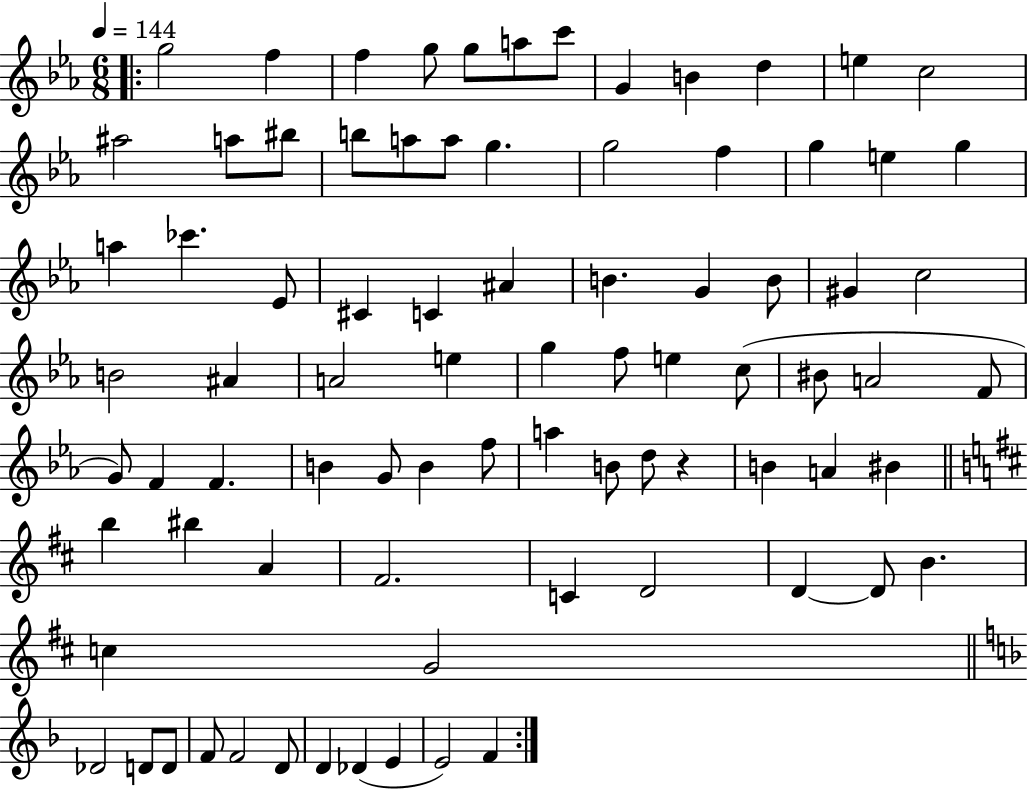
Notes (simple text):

G5/h F5/q F5/q G5/e G5/e A5/e C6/e G4/q B4/q D5/q E5/q C5/h A#5/h A5/e B#5/e B5/e A5/e A5/e G5/q. G5/h F5/q G5/q E5/q G5/q A5/q Cb6/q. Eb4/e C#4/q C4/q A#4/q B4/q. G4/q B4/e G#4/q C5/h B4/h A#4/q A4/h E5/q G5/q F5/e E5/q C5/e B#4/e A4/h F4/e G4/e F4/q F4/q. B4/q G4/e B4/q F5/e A5/q B4/e D5/e R/q B4/q A4/q B#4/q B5/q B#5/q A4/q F#4/h. C4/q D4/h D4/q D4/e B4/q. C5/q G4/h Db4/h D4/e D4/e F4/e F4/h D4/e D4/q Db4/q E4/q E4/h F4/q